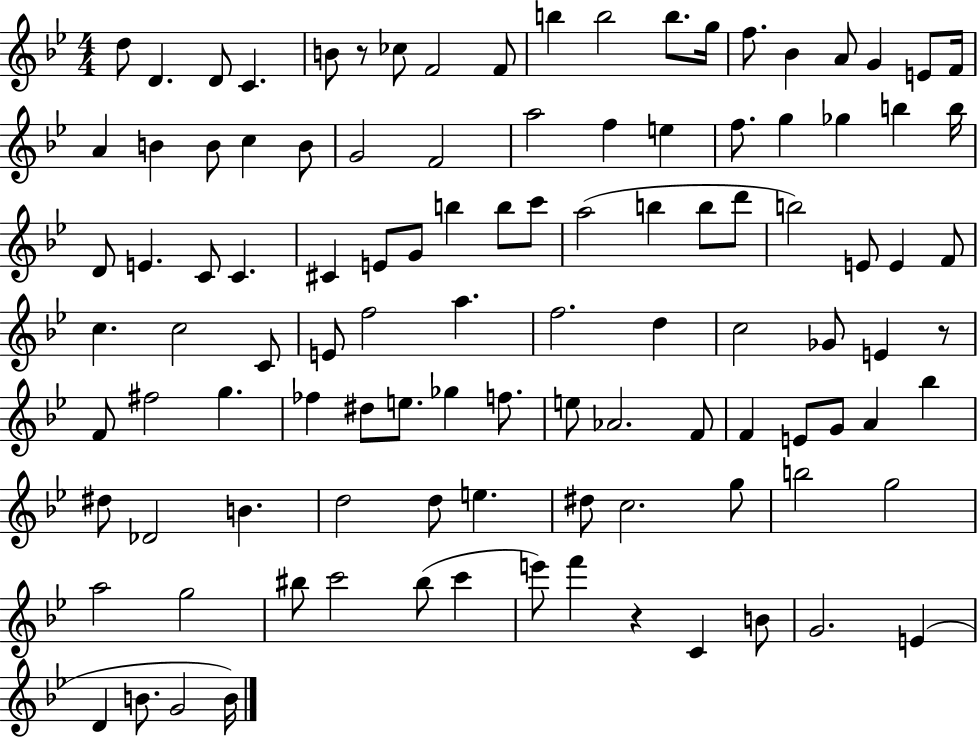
{
  \clef treble
  \numericTimeSignature
  \time 4/4
  \key bes \major
  d''8 d'4. d'8 c'4. | b'8 r8 ces''8 f'2 f'8 | b''4 b''2 b''8. g''16 | f''8. bes'4 a'8 g'4 e'8 f'16 | \break a'4 b'4 b'8 c''4 b'8 | g'2 f'2 | a''2 f''4 e''4 | f''8. g''4 ges''4 b''4 b''16 | \break d'8 e'4. c'8 c'4. | cis'4 e'8 g'8 b''4 b''8 c'''8 | a''2( b''4 b''8 d'''8 | b''2) e'8 e'4 f'8 | \break c''4. c''2 c'8 | e'8 f''2 a''4. | f''2. d''4 | c''2 ges'8 e'4 r8 | \break f'8 fis''2 g''4. | fes''4 dis''8 e''8. ges''4 f''8. | e''8 aes'2. f'8 | f'4 e'8 g'8 a'4 bes''4 | \break dis''8 des'2 b'4. | d''2 d''8 e''4. | dis''8 c''2. g''8 | b''2 g''2 | \break a''2 g''2 | bis''8 c'''2 bis''8( c'''4 | e'''8) f'''4 r4 c'4 b'8 | g'2. e'4( | \break d'4 b'8. g'2 b'16) | \bar "|."
}